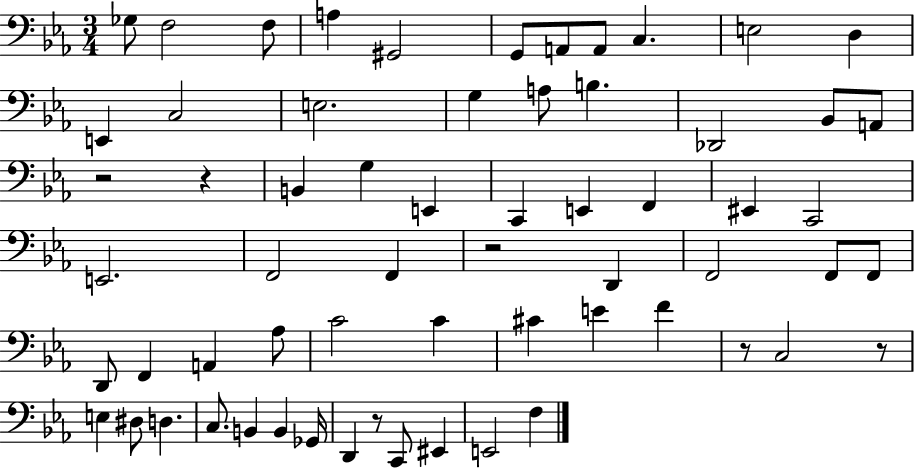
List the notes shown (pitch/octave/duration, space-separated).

Gb3/e F3/h F3/e A3/q G#2/h G2/e A2/e A2/e C3/q. E3/h D3/q E2/q C3/h E3/h. G3/q A3/e B3/q. Db2/h Bb2/e A2/e R/h R/q B2/q G3/q E2/q C2/q E2/q F2/q E#2/q C2/h E2/h. F2/h F2/q R/h D2/q F2/h F2/e F2/e D2/e F2/q A2/q Ab3/e C4/h C4/q C#4/q E4/q F4/q R/e C3/h R/e E3/q D#3/e D3/q. C3/e. B2/q B2/q Gb2/s D2/q R/e C2/e E#2/q E2/h F3/q